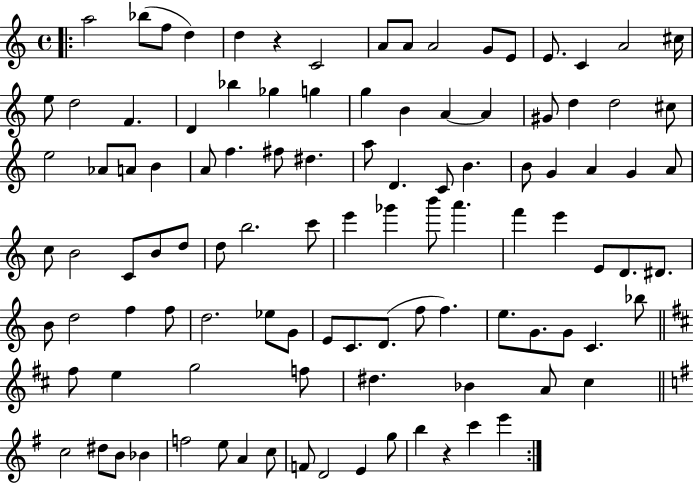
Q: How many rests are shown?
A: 2